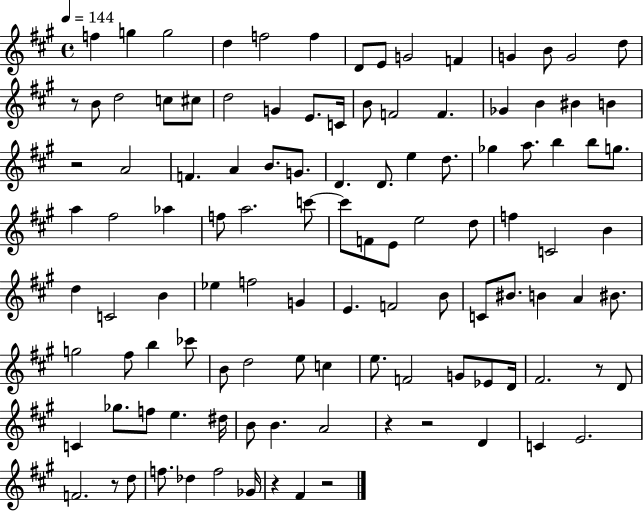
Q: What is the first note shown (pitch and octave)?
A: F5